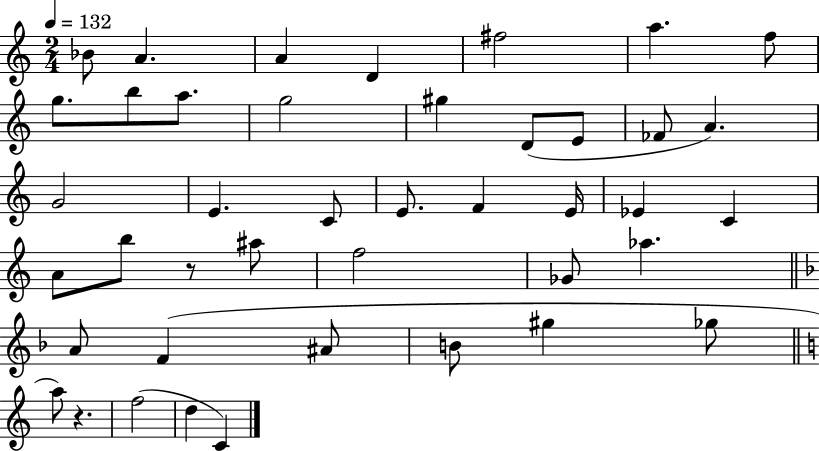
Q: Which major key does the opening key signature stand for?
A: C major